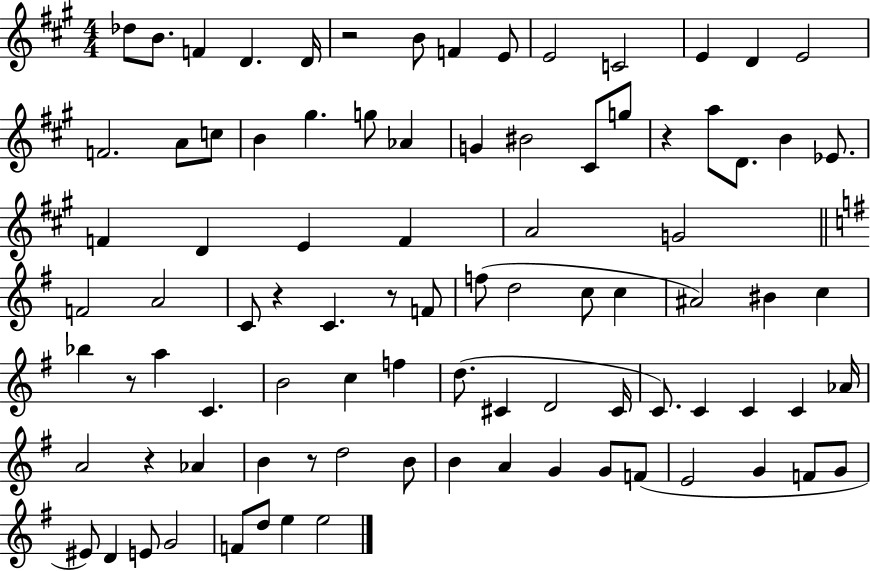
X:1
T:
M:4/4
L:1/8
K:A
_d B3/2 =F2 =D3 =D/2 | z4 B =F2 E | E4 =C4 | E2 D2 E4 |
=F6 A =c | B2 g3 =g _A2 | =G2 ^B4 C =g | z2 a D3/2 B2 _E3/2 |
=F2 D2 E2 =F2 | A4 =G4 ||
K:G
=F4 A4 | C z2 C3 z =F | (=f d4 c c2 | ^A4) ^B2 c2 |
_b2 z a2 C3 | B4 c2 =f2 | (d3/2 ^C2 D4 ^C/2 | C3/2) C2 C2 C2 _A/2 |
A4 z2 _A2 | B2 z d4 B | B2 A2 G2 G (=F | E4 G2 =F G |
^E) D2 =E G4 | =F d e2 e4 |]